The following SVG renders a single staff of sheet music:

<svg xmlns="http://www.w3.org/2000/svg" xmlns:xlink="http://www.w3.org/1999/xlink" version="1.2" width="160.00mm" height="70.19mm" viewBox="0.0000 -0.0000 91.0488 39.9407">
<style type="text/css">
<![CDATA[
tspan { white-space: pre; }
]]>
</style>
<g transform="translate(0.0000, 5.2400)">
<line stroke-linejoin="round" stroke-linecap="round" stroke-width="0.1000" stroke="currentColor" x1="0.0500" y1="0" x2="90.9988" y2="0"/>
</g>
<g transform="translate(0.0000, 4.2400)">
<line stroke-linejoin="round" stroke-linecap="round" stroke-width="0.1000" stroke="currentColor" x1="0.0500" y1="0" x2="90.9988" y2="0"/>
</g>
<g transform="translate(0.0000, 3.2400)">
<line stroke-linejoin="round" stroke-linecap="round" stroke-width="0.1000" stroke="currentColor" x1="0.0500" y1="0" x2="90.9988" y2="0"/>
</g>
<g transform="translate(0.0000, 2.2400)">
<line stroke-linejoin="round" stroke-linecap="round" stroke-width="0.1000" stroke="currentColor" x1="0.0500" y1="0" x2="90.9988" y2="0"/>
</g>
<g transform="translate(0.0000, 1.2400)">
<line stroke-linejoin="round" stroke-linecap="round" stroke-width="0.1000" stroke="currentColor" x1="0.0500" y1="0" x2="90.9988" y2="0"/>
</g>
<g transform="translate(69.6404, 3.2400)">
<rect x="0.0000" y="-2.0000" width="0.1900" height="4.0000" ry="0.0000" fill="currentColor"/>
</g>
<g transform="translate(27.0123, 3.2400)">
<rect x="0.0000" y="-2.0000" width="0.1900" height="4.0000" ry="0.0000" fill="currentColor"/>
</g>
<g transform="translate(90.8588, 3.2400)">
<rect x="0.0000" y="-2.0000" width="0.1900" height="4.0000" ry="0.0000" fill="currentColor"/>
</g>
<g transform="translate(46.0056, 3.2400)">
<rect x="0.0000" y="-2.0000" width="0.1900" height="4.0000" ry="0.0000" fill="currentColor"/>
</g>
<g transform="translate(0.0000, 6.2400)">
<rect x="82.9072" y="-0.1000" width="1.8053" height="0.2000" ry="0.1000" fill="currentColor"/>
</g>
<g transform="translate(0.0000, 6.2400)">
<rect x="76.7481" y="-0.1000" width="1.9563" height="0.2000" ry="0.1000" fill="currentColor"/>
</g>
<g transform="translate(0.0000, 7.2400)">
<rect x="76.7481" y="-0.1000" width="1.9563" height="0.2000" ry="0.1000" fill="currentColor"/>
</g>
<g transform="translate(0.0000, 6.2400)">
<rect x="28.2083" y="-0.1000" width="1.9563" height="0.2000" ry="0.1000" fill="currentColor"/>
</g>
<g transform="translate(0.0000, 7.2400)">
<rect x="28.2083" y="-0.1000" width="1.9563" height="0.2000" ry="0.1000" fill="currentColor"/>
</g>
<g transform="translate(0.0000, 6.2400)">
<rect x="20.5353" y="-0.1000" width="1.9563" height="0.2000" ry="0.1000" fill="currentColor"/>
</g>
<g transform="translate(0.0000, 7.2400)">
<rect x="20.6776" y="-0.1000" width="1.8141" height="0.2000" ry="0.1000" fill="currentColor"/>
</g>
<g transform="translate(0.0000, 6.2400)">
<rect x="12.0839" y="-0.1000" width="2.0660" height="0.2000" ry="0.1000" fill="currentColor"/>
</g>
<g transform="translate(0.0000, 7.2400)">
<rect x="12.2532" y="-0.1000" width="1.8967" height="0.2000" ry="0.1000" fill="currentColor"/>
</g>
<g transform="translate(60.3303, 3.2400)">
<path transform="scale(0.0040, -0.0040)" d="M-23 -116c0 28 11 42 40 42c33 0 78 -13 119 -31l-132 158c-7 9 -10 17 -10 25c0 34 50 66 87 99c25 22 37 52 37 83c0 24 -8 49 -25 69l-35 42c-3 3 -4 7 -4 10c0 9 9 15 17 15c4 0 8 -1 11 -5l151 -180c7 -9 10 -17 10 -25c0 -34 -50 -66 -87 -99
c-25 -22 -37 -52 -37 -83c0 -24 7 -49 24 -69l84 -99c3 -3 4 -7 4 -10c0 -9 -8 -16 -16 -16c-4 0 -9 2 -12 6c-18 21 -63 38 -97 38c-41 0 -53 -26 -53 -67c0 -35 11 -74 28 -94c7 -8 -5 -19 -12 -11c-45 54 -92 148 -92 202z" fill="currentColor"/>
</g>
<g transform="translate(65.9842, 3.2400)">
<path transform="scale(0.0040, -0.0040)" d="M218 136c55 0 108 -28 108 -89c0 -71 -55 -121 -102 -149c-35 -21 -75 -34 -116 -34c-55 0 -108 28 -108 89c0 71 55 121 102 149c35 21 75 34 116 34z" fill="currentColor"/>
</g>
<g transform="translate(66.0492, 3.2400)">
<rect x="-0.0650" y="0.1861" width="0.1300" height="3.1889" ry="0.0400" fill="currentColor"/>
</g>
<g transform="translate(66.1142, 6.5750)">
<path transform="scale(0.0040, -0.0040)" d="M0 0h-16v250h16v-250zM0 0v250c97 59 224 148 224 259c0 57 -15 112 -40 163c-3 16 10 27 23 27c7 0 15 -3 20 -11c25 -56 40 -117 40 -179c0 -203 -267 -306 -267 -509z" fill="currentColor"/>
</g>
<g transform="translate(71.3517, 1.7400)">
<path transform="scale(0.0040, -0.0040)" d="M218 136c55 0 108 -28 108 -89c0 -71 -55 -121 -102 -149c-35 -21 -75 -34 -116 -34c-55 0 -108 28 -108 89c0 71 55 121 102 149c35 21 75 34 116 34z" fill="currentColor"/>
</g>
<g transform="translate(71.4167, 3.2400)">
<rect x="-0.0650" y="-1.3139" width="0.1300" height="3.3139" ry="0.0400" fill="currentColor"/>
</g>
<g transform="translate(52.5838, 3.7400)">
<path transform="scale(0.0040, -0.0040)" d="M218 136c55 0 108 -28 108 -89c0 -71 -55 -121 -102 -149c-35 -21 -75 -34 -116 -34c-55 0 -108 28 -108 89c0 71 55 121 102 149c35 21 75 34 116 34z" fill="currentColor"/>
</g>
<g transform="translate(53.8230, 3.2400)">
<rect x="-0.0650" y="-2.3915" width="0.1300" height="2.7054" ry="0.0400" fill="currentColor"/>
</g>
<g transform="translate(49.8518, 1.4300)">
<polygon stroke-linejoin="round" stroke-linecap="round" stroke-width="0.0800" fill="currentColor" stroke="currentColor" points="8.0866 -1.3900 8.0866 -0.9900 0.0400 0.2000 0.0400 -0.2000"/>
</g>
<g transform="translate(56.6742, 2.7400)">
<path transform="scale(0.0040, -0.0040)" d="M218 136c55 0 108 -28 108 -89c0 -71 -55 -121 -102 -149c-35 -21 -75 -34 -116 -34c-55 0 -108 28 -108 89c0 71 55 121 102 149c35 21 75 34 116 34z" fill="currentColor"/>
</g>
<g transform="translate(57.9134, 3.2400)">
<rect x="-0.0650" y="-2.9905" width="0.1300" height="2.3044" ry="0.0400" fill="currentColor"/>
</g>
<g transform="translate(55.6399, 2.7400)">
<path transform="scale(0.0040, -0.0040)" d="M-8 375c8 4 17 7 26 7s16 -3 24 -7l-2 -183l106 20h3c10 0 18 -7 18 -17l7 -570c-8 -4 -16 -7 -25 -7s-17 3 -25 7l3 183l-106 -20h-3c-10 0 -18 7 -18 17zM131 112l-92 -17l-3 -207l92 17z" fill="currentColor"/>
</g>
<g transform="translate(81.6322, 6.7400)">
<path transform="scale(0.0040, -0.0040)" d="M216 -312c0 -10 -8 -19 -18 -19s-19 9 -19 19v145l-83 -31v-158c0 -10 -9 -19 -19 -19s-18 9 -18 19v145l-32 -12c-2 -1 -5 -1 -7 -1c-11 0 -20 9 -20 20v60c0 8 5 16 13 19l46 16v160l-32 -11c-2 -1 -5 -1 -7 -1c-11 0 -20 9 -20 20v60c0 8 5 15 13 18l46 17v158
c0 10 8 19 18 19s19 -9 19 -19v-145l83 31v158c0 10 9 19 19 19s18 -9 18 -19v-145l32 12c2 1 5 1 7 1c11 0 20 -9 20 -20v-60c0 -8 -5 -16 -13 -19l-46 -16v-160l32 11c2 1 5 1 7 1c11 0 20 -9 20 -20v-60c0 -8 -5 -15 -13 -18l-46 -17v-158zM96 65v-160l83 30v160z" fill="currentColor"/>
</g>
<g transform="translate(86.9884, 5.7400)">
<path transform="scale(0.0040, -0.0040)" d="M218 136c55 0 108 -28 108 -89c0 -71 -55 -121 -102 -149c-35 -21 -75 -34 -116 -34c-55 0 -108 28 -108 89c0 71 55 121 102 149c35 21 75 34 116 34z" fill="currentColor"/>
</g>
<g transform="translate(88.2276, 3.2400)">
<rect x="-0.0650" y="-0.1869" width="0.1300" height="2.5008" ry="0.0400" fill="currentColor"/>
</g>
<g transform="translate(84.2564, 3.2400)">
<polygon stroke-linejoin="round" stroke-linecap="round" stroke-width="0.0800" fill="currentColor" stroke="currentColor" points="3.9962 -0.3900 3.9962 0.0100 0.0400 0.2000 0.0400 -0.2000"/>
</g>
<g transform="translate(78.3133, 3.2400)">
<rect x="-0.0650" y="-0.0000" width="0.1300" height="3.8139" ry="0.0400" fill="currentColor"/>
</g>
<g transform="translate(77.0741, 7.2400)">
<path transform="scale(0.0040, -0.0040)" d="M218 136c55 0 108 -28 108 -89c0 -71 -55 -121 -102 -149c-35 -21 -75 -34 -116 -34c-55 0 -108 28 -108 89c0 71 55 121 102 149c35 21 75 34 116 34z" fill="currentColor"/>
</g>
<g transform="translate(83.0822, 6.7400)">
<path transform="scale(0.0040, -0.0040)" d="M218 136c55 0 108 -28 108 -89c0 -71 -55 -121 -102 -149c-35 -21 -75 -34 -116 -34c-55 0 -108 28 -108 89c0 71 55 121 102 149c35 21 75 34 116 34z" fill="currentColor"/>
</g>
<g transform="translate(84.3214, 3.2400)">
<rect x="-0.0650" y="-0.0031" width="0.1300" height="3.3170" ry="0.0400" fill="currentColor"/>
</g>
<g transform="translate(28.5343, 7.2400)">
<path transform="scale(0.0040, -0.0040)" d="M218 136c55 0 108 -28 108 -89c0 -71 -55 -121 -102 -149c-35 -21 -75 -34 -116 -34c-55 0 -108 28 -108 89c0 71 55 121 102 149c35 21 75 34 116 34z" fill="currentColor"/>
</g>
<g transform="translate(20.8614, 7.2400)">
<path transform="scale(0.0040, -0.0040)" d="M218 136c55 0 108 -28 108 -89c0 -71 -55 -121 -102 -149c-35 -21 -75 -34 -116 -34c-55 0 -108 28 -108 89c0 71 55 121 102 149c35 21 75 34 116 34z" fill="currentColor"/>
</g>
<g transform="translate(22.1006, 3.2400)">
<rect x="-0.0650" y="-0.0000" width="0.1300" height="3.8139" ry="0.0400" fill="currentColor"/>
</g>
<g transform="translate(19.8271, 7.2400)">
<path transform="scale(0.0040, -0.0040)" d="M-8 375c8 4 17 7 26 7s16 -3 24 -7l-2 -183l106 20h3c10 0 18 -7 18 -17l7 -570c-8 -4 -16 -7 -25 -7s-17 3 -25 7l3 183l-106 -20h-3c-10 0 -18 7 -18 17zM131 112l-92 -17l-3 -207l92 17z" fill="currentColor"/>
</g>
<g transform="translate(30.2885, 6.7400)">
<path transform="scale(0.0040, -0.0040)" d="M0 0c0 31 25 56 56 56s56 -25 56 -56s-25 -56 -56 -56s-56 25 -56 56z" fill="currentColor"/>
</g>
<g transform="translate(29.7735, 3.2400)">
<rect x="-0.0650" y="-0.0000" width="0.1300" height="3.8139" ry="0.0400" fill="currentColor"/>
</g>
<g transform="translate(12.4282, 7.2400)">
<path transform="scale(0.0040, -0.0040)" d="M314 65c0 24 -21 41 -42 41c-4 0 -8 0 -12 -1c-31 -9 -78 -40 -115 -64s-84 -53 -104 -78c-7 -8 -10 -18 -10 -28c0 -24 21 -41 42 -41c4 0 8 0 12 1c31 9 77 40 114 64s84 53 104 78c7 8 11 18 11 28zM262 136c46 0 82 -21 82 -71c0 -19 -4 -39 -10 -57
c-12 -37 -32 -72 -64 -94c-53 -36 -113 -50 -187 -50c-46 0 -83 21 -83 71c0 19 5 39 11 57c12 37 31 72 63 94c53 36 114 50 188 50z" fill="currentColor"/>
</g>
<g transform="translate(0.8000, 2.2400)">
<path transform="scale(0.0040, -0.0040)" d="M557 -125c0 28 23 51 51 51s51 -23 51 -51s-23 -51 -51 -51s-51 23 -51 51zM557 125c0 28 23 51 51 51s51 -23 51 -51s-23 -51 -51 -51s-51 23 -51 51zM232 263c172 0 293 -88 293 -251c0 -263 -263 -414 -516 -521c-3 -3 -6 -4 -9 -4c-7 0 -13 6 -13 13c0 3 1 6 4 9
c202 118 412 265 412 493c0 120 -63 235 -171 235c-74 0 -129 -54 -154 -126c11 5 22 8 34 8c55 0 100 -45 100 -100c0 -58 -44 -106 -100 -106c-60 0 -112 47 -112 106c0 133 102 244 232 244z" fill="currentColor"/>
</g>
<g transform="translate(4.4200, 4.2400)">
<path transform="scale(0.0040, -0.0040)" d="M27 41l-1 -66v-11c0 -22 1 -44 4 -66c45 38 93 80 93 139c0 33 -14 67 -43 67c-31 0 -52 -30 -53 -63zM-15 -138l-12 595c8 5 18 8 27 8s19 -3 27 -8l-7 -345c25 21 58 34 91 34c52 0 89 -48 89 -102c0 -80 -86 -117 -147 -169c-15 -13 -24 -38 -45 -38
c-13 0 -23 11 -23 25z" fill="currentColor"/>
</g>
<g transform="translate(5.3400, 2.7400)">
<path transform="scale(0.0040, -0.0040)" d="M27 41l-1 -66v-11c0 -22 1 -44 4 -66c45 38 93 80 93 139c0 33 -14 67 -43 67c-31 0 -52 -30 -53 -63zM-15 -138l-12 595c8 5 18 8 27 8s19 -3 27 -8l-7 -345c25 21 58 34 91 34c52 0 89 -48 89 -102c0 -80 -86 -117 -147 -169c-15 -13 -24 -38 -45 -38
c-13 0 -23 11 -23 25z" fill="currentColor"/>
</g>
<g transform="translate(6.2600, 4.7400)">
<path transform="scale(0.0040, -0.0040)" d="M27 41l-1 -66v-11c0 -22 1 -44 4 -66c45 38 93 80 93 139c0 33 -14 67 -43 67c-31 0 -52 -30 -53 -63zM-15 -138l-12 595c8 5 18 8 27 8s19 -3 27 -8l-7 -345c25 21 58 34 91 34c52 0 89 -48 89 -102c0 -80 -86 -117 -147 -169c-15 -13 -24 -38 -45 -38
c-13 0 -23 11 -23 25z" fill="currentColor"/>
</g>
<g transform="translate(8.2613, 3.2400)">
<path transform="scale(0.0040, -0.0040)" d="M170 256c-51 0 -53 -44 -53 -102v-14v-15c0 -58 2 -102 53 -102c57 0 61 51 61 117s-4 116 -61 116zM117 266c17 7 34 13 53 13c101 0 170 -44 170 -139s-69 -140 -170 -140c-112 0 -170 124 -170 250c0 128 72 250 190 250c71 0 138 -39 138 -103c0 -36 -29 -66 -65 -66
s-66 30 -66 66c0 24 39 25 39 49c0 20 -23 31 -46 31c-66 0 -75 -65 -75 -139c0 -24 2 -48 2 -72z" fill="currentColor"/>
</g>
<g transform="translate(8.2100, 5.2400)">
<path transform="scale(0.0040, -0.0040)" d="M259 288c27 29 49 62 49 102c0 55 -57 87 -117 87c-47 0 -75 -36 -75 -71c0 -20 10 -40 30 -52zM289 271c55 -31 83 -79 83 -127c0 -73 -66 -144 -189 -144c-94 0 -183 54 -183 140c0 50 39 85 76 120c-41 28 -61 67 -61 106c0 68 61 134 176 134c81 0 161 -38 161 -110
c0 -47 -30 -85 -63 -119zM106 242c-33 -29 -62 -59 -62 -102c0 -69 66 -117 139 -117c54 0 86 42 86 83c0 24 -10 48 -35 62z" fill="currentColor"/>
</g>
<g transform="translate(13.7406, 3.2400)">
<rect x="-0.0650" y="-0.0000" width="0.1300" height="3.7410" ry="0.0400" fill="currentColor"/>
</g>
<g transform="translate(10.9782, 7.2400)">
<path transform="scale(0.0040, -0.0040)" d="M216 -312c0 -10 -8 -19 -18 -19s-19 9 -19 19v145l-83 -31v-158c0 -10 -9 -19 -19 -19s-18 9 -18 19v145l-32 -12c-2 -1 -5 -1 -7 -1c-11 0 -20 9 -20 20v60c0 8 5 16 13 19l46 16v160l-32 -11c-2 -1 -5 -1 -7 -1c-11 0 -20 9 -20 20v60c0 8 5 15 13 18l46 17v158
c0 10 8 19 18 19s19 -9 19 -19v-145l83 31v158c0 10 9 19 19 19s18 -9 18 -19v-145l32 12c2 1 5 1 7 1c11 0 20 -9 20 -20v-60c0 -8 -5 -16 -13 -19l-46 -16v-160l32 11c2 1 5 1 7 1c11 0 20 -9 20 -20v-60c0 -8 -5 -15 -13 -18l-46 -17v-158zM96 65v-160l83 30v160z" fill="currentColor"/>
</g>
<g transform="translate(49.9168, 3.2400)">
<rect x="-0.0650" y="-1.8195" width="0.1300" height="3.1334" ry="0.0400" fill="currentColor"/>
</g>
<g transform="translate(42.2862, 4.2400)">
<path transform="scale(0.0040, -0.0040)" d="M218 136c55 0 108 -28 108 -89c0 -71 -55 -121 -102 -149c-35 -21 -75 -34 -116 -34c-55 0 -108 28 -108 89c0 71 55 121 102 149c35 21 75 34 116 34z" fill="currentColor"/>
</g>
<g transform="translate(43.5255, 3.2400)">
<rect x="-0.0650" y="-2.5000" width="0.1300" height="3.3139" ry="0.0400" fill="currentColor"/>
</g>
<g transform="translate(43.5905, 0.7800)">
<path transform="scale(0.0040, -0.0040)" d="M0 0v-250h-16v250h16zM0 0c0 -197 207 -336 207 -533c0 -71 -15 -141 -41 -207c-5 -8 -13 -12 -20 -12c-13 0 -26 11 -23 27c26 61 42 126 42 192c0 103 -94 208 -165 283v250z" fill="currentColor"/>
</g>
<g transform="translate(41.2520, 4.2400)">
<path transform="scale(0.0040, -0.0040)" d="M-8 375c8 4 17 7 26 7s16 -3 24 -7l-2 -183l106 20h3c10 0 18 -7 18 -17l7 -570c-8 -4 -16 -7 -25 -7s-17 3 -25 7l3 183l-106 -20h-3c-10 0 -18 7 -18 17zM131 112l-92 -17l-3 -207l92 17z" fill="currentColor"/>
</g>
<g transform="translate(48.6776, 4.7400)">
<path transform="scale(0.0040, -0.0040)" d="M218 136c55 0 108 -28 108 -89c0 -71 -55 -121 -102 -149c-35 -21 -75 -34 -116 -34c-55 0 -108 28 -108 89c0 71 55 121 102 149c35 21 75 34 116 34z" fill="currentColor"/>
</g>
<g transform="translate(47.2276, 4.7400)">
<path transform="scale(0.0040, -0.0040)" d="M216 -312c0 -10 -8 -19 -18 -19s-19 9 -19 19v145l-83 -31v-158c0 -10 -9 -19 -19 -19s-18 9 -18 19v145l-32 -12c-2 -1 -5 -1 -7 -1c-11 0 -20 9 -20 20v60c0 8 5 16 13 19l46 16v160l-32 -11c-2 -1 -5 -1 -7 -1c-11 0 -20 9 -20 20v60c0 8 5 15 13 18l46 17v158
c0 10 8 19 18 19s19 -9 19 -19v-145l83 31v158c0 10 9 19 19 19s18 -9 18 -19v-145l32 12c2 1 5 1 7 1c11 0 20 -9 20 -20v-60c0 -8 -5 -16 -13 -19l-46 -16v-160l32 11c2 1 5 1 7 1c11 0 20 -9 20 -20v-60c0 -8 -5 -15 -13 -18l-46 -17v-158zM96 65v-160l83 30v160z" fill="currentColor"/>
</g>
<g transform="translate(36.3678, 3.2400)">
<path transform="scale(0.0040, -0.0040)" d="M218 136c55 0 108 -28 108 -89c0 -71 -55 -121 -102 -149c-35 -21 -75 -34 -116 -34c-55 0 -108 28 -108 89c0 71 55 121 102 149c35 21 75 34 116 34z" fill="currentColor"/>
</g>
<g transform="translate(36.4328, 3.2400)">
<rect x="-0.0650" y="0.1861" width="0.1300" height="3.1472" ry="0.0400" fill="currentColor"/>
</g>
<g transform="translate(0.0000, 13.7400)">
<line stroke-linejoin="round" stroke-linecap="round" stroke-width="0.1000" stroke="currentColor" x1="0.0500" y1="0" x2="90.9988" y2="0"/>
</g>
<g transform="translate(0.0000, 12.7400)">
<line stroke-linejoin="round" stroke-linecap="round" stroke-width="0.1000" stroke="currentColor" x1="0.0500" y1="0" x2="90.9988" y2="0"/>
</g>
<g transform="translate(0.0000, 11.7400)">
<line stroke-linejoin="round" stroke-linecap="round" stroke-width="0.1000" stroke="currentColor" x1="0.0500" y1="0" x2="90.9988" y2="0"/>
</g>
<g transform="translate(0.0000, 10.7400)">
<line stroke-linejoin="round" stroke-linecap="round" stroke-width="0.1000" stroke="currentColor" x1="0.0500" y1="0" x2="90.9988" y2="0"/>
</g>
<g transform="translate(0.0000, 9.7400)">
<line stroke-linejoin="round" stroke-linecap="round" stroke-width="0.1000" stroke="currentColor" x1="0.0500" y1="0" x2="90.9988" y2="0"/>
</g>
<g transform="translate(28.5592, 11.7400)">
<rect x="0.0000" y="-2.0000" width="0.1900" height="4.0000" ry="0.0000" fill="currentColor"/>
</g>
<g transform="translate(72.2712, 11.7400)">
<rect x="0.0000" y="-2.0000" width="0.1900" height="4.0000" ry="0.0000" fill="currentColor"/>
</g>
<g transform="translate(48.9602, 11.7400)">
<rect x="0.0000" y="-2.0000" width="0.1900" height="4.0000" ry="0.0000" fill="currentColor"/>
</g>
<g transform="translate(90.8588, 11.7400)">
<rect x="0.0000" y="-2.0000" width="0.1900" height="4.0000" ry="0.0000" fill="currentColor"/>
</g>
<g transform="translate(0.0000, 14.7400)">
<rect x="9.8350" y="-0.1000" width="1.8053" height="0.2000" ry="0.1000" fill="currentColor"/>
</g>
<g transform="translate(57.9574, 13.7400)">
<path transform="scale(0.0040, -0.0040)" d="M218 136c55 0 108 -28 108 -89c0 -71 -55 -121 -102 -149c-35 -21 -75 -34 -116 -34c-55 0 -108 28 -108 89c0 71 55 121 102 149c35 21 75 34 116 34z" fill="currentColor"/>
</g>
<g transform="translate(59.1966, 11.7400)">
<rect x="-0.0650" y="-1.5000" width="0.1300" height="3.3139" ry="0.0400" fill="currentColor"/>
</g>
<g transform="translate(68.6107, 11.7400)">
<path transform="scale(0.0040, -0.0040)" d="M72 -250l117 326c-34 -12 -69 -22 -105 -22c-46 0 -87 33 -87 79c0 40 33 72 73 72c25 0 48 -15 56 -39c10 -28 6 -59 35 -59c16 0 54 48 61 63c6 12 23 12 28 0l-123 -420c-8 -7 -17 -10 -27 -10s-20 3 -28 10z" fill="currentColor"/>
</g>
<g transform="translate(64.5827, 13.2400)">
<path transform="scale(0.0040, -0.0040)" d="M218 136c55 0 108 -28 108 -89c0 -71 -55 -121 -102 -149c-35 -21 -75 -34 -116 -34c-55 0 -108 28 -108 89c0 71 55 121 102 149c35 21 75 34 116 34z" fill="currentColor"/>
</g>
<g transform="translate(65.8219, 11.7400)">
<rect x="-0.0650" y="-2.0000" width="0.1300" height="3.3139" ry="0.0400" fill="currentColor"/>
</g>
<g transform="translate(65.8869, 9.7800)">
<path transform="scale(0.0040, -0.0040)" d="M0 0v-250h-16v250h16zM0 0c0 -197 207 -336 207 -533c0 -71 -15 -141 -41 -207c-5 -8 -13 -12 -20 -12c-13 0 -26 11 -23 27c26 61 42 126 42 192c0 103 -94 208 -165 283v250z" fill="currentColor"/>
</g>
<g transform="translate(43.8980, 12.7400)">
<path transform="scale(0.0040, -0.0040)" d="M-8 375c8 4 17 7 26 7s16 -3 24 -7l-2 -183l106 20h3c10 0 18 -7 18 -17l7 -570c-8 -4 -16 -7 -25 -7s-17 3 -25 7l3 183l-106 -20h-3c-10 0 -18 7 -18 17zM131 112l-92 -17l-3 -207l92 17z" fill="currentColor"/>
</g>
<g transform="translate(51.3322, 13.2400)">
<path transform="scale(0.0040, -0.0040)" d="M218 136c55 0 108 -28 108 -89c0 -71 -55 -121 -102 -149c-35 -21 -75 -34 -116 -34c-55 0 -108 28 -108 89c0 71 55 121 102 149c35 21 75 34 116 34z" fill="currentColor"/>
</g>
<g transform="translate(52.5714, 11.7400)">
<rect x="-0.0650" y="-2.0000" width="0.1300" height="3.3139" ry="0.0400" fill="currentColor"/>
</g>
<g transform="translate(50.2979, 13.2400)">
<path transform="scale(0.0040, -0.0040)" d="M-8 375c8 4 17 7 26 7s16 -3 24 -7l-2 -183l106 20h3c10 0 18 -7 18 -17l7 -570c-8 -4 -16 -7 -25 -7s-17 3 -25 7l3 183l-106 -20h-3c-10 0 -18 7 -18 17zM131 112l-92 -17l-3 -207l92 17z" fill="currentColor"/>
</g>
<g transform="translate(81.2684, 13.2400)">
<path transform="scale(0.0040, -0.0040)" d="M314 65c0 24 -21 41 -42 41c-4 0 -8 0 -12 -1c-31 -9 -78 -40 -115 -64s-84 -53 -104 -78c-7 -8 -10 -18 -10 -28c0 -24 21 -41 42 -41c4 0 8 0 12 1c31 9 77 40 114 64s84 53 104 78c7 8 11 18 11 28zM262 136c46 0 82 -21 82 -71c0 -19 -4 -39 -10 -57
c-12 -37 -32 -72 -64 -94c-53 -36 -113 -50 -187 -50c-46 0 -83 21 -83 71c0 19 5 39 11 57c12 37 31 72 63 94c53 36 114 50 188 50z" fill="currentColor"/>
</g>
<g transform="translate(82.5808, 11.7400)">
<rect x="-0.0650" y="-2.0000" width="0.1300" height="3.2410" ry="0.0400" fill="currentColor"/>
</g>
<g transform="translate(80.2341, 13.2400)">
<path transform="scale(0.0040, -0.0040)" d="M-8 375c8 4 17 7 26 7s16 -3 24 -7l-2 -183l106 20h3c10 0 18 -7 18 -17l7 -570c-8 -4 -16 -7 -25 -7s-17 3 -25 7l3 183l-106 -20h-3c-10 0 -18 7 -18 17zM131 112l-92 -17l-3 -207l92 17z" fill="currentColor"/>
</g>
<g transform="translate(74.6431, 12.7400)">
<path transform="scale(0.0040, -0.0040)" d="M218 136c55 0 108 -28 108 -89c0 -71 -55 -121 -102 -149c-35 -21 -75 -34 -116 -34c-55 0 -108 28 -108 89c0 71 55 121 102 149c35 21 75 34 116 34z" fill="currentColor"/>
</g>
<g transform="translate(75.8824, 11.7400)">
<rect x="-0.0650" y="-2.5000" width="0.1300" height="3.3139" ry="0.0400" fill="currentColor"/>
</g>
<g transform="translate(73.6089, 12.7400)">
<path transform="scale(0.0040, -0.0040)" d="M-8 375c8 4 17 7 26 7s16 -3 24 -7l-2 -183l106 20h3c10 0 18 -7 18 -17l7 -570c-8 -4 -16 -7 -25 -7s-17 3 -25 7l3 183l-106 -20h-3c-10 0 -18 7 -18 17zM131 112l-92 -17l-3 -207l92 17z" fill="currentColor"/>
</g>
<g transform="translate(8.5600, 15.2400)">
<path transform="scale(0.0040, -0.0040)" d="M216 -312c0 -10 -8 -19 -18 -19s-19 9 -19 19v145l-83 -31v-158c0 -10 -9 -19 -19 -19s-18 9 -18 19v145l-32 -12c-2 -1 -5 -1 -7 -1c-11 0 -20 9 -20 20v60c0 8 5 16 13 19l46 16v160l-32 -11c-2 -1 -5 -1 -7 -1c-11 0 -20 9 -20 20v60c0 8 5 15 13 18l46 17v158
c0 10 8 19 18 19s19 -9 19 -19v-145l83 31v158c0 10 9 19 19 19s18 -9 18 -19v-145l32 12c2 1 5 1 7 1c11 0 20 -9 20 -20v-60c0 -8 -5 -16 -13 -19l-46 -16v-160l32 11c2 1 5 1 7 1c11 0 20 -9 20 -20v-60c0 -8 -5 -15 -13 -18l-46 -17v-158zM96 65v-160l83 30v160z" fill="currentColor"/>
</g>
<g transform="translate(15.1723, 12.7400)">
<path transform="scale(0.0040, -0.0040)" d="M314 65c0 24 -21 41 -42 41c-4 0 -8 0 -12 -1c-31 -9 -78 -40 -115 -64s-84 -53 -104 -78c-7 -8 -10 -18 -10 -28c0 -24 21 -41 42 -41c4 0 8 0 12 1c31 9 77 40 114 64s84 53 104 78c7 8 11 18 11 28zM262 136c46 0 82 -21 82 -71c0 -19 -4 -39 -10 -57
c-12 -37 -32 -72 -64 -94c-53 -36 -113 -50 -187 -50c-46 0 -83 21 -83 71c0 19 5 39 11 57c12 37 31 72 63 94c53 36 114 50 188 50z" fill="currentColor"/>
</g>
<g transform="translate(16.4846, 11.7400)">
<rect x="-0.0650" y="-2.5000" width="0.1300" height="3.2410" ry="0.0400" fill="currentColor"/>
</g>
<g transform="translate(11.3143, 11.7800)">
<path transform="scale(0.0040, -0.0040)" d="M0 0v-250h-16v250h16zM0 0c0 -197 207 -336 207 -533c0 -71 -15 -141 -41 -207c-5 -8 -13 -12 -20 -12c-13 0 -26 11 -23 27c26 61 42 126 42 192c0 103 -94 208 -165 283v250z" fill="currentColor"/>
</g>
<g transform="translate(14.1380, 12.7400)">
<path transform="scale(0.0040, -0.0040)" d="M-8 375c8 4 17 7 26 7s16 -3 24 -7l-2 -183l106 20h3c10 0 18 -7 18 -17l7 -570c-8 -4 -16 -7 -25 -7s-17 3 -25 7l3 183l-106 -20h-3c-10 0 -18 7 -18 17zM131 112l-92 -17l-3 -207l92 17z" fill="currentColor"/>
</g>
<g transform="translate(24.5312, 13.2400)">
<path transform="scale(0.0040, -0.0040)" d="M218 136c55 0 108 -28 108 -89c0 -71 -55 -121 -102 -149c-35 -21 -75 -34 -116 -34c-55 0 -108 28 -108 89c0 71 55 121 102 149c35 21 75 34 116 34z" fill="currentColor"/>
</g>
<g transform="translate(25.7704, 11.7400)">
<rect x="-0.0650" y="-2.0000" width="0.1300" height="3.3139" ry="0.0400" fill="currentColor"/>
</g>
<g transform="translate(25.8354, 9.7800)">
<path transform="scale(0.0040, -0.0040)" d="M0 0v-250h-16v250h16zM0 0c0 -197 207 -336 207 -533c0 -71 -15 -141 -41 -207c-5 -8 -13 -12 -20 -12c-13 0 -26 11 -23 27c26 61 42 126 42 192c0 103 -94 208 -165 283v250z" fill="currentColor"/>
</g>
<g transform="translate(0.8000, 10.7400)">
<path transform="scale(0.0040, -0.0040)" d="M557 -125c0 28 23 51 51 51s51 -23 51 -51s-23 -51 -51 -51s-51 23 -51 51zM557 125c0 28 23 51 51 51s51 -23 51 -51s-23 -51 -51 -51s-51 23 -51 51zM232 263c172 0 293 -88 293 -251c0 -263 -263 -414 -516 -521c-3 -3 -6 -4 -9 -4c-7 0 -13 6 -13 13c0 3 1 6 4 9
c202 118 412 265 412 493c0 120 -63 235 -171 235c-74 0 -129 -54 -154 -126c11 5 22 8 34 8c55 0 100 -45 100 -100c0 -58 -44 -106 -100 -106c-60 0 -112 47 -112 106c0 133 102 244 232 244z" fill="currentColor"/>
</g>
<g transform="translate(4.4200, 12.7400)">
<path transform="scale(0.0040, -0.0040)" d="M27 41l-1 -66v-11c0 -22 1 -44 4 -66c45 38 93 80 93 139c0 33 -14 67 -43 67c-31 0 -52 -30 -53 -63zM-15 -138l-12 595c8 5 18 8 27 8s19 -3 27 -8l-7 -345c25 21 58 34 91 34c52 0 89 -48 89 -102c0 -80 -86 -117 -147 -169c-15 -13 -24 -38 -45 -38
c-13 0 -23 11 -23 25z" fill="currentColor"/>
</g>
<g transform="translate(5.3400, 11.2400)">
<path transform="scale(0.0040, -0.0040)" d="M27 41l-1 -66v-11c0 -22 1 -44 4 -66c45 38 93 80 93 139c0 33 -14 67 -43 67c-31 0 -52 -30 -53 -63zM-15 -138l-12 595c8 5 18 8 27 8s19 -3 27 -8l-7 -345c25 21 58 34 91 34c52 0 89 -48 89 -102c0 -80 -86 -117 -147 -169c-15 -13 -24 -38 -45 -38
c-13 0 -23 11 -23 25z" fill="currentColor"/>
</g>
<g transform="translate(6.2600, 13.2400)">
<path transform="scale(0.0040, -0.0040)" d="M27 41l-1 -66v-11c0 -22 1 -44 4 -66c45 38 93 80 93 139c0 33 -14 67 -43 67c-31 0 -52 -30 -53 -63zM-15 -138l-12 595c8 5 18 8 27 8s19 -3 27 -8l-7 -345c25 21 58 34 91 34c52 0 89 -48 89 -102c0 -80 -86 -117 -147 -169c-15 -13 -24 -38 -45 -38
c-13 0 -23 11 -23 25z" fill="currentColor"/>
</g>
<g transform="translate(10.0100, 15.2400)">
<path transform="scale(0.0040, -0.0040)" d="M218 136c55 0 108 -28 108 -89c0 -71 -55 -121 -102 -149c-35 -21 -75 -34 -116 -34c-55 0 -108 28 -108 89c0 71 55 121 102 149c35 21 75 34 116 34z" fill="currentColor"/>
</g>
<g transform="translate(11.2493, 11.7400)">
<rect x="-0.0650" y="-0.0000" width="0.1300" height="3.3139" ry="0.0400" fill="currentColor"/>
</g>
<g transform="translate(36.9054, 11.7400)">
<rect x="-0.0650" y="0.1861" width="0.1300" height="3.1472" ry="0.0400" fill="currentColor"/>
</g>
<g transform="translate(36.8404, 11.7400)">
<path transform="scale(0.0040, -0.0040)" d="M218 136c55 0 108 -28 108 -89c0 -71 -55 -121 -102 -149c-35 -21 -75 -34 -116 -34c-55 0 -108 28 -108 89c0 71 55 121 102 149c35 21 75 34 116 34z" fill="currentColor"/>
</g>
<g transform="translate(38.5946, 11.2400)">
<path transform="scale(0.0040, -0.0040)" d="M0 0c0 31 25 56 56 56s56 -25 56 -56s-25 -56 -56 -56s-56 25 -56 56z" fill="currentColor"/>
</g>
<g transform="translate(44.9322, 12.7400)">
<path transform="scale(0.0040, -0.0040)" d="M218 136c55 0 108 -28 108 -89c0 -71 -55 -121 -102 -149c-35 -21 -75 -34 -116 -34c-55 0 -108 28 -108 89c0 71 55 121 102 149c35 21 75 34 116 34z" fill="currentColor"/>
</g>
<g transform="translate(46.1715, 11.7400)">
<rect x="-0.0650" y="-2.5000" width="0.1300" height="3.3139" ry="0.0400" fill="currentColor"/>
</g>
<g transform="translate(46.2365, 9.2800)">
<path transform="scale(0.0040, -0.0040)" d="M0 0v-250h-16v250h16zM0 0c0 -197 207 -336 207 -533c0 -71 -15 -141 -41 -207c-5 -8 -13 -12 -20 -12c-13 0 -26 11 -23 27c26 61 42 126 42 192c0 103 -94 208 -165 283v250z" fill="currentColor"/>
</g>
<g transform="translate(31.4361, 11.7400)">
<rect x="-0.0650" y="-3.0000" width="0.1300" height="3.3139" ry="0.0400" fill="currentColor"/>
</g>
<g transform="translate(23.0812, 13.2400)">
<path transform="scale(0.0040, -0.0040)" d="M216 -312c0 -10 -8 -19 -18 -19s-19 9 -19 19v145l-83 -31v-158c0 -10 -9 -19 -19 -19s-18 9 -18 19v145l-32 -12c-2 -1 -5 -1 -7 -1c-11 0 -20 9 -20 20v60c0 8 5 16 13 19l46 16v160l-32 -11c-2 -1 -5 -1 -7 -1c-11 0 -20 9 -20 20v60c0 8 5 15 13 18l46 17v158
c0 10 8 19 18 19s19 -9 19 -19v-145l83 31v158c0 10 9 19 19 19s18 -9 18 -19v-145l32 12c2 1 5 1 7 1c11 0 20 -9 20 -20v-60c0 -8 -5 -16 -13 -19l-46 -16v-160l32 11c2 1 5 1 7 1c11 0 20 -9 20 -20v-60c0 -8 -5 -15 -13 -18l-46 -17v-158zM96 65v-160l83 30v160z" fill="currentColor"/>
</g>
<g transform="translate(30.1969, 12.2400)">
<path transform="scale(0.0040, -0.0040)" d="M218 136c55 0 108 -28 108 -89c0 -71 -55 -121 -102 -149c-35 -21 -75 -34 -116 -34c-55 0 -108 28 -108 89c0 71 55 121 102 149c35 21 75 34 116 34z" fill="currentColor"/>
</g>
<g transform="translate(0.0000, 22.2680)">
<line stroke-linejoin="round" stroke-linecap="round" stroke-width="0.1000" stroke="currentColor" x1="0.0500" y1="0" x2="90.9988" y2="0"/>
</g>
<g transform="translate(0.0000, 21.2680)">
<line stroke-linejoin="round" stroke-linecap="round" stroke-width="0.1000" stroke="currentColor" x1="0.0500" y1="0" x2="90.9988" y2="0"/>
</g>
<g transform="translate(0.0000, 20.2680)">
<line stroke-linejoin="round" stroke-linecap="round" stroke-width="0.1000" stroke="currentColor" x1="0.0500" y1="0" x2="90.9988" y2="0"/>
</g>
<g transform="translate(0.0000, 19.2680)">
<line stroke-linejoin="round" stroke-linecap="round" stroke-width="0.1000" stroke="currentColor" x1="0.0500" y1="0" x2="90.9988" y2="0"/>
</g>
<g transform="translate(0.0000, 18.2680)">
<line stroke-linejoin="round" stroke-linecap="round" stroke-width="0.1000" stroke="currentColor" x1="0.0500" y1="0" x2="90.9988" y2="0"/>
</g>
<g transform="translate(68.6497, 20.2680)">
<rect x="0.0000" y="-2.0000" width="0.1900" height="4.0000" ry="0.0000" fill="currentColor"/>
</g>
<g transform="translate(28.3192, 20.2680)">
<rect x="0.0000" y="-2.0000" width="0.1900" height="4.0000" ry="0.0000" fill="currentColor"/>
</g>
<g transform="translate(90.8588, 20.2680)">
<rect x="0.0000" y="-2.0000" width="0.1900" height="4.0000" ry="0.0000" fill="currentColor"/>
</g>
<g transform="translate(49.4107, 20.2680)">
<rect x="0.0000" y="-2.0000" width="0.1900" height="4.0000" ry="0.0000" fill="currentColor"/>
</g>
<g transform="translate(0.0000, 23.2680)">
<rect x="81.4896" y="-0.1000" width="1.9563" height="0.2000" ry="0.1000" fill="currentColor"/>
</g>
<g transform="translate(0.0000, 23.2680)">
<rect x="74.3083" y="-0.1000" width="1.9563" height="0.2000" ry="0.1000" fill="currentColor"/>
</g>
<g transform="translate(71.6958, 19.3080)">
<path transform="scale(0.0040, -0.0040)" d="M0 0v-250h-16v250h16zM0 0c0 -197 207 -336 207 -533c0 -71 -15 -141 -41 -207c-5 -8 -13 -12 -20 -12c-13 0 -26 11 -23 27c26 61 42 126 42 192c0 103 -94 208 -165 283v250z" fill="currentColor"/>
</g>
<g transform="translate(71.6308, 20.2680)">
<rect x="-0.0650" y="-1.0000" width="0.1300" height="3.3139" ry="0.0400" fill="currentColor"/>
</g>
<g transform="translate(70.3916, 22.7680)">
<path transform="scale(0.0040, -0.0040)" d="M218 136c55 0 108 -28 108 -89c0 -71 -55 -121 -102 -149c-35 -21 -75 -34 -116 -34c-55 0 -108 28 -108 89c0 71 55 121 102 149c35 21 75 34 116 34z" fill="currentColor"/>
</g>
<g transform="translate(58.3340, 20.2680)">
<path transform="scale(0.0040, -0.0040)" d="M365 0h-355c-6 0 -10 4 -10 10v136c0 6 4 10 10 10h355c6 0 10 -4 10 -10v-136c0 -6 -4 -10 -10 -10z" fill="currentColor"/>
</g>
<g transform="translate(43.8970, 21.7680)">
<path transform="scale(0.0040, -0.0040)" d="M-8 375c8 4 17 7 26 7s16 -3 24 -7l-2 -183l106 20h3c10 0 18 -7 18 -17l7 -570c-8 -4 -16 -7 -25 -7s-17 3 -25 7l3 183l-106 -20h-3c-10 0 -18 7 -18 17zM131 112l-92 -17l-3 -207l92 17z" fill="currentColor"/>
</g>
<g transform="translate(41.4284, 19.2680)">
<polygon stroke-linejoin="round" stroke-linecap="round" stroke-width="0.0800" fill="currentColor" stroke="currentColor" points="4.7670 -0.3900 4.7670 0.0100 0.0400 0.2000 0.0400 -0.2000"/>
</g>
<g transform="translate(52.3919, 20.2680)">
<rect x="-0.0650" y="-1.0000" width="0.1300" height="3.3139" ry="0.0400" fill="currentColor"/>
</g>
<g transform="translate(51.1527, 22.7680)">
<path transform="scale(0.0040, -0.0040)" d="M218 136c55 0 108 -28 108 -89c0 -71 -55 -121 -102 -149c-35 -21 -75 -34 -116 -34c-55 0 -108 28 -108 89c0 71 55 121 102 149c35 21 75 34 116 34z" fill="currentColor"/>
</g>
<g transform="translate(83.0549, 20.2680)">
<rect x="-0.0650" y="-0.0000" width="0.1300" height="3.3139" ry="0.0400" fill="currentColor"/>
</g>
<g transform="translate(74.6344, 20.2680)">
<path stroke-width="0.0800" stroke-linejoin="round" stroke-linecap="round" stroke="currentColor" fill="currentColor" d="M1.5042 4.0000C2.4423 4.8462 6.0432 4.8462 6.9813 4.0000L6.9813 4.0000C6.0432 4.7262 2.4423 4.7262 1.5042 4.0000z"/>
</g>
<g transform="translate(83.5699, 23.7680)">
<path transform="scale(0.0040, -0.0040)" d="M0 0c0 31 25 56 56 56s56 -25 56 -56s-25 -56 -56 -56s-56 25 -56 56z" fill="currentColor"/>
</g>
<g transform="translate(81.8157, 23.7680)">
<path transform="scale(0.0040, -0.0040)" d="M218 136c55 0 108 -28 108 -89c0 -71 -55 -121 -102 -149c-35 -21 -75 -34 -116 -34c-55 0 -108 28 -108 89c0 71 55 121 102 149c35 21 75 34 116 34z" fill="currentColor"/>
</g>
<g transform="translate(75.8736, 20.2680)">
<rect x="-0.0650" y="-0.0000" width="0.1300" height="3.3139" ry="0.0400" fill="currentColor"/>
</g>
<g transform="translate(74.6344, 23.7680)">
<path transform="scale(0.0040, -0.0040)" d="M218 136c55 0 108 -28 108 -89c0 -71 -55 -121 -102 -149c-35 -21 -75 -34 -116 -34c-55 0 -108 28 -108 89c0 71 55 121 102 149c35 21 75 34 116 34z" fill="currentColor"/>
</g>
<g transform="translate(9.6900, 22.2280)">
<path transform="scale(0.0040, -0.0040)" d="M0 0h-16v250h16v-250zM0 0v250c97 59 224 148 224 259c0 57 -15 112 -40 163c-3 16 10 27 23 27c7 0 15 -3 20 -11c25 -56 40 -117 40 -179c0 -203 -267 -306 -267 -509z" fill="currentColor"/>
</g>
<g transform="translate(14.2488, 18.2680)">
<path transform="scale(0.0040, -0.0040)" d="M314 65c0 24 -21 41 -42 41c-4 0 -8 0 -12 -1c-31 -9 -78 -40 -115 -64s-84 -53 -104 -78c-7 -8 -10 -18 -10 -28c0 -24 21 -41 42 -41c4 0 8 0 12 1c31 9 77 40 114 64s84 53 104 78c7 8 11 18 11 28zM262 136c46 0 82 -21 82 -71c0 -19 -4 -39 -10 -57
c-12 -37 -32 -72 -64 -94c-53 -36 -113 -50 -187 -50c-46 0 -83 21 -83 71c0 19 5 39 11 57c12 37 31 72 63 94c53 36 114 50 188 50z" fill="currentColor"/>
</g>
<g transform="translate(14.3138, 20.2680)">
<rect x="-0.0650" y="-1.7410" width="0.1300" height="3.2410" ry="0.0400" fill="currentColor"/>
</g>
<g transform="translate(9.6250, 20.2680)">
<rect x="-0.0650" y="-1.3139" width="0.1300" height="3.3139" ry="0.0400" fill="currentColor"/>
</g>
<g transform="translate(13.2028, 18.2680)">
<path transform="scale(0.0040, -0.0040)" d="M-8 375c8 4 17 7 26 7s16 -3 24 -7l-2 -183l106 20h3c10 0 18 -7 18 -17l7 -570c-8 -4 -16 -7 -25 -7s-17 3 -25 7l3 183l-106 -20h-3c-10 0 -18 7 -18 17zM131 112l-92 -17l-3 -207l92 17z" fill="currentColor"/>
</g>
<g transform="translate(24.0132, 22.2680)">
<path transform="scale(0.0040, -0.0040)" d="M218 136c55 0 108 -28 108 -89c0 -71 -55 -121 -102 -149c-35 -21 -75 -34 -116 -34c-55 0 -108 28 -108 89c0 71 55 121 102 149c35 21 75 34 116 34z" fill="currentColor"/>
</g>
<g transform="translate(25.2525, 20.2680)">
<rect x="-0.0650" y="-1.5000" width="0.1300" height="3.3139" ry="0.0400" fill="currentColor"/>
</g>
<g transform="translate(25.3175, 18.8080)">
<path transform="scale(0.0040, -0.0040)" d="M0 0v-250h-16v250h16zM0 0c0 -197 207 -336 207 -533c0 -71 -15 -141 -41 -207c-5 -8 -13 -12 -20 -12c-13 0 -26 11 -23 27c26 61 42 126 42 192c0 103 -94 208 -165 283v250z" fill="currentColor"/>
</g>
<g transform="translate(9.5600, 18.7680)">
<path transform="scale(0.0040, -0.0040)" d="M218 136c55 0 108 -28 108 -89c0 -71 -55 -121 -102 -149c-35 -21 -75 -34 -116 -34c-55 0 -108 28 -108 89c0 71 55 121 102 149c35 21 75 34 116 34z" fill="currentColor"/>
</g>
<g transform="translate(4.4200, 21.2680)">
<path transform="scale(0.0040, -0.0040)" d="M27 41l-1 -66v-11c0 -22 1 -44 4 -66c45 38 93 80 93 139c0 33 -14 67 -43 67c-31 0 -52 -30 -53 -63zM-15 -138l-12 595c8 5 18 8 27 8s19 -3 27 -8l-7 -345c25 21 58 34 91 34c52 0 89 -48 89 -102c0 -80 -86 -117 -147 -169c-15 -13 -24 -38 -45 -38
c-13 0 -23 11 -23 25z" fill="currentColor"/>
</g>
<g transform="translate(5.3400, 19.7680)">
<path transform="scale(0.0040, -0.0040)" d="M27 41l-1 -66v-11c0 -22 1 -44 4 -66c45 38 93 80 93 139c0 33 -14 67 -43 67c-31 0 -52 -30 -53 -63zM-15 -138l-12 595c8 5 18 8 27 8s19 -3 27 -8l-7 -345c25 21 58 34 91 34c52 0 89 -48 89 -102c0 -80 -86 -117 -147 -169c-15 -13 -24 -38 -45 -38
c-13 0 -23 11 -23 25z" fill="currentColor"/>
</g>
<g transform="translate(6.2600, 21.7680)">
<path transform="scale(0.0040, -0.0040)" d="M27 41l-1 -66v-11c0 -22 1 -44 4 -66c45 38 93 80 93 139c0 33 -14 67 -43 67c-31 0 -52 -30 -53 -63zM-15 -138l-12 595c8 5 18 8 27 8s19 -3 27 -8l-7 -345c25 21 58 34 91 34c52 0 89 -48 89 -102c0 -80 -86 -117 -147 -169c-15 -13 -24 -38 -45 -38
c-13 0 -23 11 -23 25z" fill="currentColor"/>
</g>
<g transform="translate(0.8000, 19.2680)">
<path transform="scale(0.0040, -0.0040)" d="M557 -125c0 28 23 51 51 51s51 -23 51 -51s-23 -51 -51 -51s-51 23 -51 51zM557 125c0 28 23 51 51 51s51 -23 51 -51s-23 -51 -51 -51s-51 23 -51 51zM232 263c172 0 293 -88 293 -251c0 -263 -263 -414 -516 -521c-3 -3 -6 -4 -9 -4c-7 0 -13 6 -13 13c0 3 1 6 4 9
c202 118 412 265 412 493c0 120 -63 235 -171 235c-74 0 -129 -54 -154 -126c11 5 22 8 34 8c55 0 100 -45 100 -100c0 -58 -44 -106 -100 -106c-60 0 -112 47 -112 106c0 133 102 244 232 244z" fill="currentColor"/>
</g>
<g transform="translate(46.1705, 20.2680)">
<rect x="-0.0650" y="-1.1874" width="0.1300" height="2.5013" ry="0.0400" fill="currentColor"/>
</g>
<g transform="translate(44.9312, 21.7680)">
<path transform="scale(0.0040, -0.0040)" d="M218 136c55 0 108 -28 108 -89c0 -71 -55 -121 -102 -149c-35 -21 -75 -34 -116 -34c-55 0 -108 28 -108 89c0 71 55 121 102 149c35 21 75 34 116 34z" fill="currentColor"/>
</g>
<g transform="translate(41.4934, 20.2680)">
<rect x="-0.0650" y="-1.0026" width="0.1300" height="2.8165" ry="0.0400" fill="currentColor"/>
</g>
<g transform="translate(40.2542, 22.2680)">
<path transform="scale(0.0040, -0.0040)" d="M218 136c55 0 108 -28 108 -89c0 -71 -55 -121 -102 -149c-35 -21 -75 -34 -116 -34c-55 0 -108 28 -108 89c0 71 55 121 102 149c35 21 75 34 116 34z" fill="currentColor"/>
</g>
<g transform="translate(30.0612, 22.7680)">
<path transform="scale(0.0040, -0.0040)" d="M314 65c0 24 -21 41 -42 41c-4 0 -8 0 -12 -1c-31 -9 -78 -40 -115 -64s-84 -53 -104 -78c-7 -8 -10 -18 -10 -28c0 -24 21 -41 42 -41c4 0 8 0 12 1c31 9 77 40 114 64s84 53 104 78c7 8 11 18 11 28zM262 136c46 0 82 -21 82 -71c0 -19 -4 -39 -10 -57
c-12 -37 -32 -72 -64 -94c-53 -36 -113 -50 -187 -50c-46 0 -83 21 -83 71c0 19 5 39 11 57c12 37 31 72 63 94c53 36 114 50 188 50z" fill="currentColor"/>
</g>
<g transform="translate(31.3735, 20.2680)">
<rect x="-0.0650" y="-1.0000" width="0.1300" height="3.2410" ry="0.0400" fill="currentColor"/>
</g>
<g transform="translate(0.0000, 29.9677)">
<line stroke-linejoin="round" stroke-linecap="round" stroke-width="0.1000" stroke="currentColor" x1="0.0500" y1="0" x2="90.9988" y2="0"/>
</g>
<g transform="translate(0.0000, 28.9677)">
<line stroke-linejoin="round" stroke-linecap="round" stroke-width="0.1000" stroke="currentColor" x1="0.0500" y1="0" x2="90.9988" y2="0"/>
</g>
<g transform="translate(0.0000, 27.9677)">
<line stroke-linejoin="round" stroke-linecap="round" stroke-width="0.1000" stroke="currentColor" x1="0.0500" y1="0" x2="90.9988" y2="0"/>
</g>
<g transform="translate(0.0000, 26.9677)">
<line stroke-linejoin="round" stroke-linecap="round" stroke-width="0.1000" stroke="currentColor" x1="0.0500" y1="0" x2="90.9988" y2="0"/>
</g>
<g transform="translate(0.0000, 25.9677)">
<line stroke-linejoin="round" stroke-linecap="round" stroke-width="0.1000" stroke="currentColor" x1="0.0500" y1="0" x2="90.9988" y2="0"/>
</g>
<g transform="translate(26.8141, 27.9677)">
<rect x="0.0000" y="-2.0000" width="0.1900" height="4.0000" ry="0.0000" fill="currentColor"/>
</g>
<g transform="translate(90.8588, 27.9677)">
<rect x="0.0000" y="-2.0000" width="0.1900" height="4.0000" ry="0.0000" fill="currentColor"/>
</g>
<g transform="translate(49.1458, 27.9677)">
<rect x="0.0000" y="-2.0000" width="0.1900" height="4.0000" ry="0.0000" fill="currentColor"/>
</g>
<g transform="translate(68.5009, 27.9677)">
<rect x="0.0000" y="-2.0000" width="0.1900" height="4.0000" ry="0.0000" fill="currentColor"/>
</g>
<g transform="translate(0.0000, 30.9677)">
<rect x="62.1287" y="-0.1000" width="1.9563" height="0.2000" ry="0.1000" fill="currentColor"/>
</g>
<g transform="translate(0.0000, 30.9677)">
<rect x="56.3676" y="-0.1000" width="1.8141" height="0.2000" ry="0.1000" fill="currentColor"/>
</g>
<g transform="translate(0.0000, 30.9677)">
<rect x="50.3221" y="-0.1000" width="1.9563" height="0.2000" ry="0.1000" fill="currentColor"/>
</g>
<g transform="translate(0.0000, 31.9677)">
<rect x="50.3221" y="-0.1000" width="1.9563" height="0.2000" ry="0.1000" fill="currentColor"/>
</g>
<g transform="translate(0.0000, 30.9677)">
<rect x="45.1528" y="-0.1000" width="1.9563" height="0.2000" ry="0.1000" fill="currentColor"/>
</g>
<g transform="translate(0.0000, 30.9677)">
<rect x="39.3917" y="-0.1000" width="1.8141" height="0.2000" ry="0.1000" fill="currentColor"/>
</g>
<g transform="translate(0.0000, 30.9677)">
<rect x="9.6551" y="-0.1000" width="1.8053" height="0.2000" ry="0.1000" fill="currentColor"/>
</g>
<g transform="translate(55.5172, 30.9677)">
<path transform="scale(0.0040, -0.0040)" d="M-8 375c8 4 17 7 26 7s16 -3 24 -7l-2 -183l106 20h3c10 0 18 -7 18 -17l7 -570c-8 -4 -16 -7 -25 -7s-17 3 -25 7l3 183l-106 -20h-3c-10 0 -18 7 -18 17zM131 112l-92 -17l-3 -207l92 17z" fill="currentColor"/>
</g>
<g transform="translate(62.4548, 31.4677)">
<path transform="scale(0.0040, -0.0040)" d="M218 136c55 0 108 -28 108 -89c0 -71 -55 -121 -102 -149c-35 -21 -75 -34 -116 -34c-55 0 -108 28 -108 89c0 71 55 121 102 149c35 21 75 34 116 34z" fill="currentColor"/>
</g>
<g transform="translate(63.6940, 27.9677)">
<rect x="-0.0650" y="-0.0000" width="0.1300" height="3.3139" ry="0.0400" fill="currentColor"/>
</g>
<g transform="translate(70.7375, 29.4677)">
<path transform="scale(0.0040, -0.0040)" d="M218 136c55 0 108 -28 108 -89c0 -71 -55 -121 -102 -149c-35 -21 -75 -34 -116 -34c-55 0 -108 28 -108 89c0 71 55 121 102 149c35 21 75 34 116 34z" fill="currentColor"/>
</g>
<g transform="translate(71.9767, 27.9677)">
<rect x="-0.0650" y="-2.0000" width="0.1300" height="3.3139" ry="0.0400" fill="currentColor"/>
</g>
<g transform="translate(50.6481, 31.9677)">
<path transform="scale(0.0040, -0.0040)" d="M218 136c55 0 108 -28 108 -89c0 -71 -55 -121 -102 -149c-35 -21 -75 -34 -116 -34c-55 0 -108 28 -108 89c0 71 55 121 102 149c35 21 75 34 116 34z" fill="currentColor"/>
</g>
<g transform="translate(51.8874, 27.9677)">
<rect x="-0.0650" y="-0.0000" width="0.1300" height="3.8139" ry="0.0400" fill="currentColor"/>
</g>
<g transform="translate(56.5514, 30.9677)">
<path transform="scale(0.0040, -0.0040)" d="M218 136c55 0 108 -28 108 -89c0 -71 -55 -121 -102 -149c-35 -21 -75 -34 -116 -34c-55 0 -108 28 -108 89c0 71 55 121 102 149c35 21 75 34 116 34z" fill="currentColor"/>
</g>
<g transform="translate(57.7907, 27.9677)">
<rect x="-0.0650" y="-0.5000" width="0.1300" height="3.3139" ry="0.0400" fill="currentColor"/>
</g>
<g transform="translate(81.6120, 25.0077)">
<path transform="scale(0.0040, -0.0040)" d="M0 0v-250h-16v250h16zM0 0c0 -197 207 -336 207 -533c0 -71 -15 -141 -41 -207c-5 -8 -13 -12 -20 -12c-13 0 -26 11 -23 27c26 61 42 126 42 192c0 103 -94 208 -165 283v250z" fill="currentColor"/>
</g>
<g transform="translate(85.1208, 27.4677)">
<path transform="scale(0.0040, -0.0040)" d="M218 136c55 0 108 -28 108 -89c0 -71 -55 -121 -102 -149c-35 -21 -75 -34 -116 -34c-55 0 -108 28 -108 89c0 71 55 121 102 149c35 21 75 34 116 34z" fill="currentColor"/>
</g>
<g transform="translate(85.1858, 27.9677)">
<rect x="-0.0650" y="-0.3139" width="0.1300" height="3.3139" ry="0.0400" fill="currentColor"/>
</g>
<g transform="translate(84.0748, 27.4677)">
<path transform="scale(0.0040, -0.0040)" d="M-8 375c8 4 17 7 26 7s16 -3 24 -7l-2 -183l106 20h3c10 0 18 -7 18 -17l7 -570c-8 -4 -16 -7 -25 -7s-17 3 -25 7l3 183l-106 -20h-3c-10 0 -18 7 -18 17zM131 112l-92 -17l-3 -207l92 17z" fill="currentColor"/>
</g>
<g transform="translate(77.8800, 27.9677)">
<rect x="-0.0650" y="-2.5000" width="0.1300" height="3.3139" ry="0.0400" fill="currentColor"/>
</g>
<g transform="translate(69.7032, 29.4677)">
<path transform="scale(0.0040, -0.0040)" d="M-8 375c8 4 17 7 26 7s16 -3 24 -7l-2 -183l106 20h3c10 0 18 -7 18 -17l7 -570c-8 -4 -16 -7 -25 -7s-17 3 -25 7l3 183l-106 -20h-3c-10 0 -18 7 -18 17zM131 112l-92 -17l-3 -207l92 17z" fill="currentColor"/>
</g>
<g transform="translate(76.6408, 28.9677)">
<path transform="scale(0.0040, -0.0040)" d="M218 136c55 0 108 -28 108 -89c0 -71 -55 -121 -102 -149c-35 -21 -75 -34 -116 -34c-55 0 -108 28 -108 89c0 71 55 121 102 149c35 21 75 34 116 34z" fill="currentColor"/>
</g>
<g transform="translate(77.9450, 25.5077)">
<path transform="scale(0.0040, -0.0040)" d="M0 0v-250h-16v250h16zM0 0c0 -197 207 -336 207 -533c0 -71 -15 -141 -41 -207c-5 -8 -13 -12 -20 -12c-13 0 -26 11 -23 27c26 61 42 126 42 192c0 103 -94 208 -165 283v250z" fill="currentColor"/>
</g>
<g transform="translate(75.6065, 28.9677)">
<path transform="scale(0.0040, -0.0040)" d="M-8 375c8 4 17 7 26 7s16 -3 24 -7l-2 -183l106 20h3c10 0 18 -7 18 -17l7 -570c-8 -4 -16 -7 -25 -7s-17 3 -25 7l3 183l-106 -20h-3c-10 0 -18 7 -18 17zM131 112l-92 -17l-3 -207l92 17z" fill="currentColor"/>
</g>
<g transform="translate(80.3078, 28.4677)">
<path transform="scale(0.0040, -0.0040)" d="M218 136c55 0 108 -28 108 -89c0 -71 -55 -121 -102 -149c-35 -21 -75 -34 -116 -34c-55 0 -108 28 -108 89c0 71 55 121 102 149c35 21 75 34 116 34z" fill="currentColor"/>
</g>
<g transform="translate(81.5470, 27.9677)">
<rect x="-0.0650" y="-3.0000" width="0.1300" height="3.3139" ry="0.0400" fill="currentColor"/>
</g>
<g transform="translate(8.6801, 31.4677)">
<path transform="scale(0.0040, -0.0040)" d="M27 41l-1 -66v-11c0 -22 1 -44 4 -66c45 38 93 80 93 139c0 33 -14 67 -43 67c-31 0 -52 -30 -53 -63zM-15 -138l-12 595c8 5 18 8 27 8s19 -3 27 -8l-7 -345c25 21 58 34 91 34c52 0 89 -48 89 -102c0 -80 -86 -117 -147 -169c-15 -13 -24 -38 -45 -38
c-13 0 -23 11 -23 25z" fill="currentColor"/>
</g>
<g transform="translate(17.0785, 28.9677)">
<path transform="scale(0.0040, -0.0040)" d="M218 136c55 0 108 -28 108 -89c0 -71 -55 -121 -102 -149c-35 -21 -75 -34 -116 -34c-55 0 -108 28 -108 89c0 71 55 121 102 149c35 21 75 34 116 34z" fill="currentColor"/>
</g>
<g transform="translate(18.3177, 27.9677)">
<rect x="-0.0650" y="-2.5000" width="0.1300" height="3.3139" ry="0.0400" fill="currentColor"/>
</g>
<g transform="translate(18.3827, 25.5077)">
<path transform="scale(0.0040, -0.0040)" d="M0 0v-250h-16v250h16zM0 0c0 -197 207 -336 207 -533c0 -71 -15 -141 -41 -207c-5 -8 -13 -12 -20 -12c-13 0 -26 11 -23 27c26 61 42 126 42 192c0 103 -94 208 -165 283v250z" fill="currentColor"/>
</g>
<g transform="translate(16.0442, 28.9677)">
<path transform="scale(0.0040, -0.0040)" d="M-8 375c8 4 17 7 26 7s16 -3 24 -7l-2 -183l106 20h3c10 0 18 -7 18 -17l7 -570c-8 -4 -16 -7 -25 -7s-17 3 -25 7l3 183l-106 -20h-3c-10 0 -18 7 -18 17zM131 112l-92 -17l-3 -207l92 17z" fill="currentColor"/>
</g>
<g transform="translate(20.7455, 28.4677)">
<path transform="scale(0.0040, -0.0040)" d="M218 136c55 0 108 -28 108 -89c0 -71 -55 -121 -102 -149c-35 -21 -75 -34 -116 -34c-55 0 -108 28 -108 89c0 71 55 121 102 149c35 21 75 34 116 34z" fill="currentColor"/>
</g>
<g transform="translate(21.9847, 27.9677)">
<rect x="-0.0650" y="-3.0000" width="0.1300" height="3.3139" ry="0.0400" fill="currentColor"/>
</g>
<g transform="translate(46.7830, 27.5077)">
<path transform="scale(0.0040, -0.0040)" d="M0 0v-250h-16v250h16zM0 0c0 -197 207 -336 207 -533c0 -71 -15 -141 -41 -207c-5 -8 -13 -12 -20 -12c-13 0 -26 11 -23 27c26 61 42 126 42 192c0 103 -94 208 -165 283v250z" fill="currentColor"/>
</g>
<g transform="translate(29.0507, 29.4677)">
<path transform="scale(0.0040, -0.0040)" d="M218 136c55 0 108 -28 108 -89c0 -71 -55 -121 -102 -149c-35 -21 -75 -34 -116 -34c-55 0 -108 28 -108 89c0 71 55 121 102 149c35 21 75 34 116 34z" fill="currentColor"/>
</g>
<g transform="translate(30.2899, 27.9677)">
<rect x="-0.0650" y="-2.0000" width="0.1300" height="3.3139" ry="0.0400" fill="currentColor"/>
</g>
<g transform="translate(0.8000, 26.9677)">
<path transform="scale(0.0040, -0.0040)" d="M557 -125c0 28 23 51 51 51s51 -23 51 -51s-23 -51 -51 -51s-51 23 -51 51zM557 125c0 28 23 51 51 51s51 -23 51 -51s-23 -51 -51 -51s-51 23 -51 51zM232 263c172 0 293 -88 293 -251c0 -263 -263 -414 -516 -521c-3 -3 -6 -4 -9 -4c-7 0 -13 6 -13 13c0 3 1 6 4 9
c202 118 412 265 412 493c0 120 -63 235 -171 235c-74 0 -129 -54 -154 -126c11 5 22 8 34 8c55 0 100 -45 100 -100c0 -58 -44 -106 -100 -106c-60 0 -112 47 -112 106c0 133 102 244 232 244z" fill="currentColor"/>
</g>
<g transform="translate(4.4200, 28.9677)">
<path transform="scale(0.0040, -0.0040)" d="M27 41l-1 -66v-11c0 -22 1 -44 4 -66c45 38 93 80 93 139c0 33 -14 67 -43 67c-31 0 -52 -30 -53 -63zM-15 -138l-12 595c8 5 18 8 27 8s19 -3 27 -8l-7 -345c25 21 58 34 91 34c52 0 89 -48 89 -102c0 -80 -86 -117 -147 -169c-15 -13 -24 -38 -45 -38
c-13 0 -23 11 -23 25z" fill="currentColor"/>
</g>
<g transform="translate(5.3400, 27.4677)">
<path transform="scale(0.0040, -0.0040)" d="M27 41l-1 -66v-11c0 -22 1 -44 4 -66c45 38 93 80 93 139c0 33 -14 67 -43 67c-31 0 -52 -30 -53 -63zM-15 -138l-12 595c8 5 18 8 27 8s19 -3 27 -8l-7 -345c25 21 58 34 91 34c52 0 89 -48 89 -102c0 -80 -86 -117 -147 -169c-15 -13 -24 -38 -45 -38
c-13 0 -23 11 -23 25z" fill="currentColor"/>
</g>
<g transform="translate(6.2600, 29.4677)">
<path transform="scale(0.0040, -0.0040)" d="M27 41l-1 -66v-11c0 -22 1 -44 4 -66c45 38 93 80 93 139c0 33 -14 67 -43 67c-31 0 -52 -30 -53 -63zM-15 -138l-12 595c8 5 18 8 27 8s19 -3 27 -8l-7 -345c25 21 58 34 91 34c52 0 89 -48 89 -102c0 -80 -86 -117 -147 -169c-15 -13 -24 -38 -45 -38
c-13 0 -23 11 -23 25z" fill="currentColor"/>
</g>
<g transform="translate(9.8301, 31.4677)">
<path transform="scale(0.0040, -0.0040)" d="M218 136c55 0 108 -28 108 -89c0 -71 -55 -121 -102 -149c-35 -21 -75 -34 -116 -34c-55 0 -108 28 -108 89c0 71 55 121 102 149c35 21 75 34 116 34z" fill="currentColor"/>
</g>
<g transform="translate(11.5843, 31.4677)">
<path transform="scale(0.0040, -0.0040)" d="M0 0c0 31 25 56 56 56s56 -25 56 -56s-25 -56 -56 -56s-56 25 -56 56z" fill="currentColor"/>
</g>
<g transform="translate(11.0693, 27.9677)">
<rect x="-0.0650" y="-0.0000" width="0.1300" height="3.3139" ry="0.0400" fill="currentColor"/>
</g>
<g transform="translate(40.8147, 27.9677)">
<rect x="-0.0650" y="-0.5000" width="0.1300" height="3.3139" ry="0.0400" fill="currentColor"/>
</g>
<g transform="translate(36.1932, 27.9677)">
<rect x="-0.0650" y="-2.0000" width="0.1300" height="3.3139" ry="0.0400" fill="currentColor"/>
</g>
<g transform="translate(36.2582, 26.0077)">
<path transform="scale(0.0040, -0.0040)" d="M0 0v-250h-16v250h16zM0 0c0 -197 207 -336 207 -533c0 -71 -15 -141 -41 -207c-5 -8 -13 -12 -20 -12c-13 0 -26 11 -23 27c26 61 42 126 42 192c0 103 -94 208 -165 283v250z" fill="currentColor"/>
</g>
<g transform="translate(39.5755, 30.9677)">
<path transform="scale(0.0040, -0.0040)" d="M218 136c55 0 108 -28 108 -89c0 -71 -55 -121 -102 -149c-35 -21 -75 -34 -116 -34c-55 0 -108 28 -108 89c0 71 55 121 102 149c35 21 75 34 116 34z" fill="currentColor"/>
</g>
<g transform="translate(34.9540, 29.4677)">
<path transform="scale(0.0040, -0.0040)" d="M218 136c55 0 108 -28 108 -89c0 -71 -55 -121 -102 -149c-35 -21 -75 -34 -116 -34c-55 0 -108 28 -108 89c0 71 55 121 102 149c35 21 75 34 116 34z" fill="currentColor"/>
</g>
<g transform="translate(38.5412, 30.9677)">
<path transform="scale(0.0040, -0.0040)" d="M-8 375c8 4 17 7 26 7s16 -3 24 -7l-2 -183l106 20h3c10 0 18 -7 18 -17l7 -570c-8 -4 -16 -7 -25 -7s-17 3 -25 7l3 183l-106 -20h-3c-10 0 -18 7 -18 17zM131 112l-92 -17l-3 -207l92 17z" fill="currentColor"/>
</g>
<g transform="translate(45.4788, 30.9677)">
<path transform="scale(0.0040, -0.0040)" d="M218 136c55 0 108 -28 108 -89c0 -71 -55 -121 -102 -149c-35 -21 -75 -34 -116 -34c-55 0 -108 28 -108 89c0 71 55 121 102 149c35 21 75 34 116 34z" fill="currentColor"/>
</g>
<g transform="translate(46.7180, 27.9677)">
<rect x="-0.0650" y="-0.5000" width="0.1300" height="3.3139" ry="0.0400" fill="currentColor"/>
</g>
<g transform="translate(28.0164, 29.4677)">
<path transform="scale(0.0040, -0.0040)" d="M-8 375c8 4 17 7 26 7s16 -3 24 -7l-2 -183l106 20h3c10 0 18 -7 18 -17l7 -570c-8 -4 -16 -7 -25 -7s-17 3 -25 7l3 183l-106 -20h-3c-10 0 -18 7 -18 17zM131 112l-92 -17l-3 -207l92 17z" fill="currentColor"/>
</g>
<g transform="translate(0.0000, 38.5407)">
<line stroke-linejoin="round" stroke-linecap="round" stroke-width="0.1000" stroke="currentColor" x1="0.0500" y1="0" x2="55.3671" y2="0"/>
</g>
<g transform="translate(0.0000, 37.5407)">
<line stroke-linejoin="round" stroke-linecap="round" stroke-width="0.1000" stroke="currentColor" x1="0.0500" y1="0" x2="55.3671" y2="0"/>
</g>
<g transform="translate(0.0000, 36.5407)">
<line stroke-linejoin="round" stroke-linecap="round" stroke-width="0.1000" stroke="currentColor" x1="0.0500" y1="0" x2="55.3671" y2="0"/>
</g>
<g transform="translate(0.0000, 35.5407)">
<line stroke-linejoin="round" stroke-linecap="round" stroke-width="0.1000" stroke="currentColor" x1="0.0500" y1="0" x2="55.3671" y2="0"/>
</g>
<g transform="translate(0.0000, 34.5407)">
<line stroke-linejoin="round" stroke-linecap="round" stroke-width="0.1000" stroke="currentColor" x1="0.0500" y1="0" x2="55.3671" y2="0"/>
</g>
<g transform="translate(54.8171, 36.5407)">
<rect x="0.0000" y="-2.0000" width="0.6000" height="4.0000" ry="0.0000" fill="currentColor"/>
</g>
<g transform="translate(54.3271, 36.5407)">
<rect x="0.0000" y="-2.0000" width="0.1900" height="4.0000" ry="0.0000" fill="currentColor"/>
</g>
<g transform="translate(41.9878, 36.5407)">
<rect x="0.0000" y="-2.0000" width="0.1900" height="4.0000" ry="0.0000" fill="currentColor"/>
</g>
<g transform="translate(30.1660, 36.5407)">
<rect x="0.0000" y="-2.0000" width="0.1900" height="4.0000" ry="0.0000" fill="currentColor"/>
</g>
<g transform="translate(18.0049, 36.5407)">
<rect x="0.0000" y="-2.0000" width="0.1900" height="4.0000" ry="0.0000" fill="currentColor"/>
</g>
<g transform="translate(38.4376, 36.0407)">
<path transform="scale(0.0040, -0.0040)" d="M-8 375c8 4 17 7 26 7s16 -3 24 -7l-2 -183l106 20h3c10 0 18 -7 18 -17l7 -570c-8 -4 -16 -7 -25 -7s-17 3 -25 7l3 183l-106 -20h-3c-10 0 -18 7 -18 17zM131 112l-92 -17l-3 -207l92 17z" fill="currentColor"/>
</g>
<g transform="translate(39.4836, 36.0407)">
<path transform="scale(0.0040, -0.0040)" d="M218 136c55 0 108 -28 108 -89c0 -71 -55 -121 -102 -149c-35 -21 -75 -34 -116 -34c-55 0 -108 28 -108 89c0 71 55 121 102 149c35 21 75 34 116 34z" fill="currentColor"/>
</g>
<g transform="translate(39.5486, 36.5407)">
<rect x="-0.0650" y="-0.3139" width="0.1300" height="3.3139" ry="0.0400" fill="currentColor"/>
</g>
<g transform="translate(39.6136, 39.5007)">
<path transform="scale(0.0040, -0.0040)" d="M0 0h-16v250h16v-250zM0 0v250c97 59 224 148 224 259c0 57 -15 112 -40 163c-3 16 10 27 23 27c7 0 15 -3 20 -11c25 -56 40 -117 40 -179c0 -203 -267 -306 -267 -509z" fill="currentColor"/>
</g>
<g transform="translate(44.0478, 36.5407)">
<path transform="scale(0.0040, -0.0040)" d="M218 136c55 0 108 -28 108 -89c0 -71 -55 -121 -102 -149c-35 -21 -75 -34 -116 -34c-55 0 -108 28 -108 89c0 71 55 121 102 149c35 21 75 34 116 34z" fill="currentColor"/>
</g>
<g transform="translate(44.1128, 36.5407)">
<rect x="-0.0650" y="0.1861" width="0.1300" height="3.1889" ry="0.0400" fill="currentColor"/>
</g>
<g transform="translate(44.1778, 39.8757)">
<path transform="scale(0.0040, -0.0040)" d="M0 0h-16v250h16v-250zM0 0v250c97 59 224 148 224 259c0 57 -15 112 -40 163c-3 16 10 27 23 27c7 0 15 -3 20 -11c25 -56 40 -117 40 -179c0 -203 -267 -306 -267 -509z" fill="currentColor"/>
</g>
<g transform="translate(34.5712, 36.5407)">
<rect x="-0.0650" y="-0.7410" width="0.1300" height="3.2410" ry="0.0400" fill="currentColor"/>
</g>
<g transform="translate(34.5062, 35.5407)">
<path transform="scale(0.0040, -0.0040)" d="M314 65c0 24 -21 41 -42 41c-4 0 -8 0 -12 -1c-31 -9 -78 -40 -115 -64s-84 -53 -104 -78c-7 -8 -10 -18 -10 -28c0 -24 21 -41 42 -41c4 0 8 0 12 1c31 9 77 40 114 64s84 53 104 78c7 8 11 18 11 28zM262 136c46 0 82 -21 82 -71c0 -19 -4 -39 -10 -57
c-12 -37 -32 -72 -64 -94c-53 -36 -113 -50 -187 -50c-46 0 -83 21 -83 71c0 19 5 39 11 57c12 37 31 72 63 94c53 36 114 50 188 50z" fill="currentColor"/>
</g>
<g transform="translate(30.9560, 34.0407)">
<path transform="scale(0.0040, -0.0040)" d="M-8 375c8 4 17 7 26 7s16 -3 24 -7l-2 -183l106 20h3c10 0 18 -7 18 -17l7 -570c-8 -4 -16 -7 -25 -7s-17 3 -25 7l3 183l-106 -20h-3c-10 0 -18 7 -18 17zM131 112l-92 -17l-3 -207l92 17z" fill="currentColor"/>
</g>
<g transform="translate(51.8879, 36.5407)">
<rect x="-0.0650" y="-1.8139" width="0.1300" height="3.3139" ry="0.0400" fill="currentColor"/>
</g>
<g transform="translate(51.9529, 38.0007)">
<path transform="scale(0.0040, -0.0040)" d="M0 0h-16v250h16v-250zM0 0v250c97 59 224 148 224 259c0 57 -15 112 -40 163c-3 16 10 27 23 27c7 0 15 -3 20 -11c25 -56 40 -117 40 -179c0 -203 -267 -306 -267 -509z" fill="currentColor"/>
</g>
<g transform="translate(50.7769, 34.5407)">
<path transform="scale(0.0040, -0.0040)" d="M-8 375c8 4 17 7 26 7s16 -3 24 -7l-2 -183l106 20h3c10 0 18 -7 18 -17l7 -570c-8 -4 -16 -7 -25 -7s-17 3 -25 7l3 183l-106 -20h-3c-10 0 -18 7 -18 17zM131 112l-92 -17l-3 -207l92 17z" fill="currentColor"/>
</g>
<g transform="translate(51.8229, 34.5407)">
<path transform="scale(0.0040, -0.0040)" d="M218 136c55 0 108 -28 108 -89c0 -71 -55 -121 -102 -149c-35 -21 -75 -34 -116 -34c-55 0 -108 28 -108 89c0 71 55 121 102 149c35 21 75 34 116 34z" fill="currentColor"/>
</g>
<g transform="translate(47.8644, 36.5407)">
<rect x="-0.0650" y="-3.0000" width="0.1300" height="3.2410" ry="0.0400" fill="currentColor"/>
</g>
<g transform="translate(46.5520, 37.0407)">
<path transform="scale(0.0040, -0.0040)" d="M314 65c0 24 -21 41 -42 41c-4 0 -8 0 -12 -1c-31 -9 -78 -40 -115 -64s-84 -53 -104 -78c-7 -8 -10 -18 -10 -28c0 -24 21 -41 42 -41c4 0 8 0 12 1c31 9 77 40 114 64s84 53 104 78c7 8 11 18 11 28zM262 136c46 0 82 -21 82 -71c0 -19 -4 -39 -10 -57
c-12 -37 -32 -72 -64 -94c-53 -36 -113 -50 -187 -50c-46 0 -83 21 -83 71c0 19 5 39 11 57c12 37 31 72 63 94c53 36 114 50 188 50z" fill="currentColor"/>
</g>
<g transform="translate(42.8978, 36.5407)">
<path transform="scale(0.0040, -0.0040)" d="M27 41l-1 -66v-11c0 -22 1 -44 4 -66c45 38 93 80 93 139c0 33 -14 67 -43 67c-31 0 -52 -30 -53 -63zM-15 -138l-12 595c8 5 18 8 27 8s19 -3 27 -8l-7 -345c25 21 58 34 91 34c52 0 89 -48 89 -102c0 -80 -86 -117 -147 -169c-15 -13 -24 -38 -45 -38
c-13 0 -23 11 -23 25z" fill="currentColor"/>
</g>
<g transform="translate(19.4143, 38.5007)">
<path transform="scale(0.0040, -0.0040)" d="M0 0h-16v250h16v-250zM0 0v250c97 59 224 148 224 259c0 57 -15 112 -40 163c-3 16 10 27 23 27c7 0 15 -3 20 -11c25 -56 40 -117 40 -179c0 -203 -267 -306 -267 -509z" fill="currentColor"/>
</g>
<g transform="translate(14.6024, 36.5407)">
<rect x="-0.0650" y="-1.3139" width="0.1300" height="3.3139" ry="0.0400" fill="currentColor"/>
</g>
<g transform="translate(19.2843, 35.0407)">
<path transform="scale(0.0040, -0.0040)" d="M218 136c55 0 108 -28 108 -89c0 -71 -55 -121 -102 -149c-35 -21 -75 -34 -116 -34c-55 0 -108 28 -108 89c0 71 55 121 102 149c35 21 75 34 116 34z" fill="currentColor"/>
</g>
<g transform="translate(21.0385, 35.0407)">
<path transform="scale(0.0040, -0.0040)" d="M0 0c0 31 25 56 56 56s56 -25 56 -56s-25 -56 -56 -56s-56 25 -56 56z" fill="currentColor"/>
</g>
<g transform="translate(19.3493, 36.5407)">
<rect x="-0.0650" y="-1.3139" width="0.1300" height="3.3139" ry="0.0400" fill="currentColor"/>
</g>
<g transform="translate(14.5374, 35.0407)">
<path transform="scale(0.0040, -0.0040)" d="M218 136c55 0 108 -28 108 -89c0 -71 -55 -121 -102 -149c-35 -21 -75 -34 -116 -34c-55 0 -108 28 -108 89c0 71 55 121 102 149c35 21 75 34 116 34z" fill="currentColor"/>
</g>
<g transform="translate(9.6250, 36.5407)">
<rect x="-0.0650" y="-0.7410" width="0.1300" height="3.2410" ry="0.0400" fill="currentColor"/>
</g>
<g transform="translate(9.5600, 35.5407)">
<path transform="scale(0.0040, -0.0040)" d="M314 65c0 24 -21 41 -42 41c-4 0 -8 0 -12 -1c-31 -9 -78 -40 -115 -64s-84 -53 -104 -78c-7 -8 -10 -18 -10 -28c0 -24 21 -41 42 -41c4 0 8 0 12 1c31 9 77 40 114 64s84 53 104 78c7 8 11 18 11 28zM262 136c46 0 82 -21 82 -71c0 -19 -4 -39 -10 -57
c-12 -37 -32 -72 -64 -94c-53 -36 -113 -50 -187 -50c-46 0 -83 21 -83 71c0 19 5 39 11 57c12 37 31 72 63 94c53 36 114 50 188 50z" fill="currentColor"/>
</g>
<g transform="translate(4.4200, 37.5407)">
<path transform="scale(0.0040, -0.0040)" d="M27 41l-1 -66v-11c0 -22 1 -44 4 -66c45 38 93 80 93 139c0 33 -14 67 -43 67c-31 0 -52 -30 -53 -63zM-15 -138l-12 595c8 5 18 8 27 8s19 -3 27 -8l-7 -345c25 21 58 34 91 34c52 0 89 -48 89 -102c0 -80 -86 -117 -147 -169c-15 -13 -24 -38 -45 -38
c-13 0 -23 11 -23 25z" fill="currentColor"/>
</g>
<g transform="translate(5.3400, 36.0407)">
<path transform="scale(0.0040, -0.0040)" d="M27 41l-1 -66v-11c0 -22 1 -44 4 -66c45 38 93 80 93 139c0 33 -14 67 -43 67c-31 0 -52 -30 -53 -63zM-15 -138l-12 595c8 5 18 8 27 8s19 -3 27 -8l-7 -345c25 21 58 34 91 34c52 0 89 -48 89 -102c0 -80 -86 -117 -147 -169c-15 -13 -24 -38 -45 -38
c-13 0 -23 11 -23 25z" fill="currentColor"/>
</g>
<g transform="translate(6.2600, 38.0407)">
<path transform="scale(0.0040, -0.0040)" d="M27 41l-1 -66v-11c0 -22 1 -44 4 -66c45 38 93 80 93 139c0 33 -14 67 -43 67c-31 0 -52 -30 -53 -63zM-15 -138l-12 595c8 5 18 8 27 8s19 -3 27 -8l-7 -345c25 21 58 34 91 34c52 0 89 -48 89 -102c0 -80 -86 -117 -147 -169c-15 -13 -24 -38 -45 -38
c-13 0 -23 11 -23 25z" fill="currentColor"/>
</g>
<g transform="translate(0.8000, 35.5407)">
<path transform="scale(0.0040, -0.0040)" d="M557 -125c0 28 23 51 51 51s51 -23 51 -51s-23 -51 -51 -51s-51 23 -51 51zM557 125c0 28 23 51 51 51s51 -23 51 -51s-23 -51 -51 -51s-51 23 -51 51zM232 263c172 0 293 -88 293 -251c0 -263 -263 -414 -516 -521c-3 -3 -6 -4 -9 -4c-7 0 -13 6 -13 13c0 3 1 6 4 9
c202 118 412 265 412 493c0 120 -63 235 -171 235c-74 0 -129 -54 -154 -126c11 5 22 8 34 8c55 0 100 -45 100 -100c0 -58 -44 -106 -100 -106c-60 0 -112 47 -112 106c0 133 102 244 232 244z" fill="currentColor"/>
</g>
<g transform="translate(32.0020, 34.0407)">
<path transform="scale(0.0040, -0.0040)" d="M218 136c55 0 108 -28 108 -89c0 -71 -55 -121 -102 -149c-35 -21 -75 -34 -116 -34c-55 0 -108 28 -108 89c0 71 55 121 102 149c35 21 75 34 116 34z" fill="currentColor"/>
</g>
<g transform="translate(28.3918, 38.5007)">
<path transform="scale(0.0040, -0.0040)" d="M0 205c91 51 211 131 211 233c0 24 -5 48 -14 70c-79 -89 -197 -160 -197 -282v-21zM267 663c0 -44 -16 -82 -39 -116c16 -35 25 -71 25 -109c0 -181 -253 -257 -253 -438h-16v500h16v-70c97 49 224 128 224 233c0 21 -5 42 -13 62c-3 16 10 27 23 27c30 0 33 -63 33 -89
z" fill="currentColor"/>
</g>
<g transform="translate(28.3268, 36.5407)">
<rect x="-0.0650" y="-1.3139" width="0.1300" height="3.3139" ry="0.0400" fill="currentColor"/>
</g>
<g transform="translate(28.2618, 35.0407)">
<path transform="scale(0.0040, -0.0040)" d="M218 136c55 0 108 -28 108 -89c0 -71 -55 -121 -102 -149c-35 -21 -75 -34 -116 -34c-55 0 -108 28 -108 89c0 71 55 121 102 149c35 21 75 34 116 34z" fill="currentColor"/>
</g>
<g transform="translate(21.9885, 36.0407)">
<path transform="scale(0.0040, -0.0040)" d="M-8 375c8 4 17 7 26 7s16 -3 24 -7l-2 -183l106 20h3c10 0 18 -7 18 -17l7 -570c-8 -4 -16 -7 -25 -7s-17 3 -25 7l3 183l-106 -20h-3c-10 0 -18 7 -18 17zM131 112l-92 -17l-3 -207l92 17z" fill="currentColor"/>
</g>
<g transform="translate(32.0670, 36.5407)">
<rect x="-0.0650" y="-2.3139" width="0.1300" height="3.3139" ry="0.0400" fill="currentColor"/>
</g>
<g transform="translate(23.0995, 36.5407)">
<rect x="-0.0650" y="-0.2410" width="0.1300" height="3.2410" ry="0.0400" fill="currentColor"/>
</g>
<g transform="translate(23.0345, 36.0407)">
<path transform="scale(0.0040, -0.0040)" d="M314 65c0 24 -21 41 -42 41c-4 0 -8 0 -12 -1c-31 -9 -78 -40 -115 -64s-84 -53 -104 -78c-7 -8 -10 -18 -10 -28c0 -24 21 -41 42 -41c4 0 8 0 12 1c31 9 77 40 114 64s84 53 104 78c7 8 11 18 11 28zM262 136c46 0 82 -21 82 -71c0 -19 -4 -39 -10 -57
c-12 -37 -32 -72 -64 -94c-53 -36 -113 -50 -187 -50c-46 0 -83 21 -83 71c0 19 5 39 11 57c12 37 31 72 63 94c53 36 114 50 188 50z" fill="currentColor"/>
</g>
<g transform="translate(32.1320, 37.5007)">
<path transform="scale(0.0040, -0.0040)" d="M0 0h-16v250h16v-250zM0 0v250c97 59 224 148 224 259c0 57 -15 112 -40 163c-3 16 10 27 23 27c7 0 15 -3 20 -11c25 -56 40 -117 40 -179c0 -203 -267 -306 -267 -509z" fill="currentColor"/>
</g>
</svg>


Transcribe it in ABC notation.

X:1
T:
M:6/8
L:1/8
K:Eb clef=bass
^C,,4 =C,,2 | C,,3 D,2 =B,, | ^A,, C, =E, z2 D, | G,2 C,,2 ^D,, F,, |
^D,, =B,,4 ^A,, | C,2 D,3 =B,, | =A,,2 G,,2 =A,, z | =B,,2 =A,,4 |
G, =A,4 G,, | F,,4 G,, =A,, | F,,2 z4 | F,, D,,2- D,,3 |
_D,,3 =B,, C,2 | =A,,2 =A,, =E,,2 =E,, | C,,2 =E,,2 D,,2 | =A,,2 =B,, C, =E,2 |
F,4 G,2 | G,3/2 =E,4 G,/2 | =B, F,4 =E, | _D, C,4 =A, |]